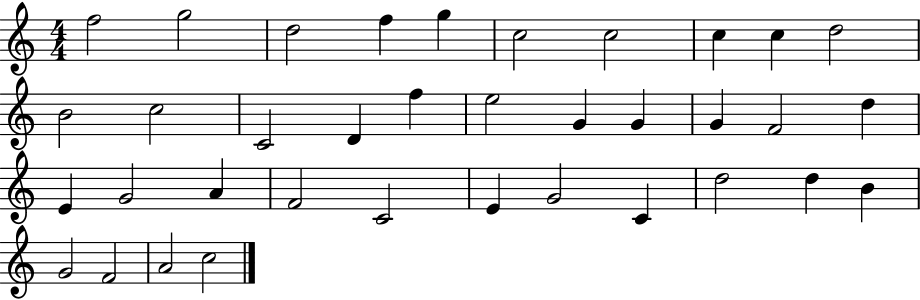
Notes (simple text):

F5/h G5/h D5/h F5/q G5/q C5/h C5/h C5/q C5/q D5/h B4/h C5/h C4/h D4/q F5/q E5/h G4/q G4/q G4/q F4/h D5/q E4/q G4/h A4/q F4/h C4/h E4/q G4/h C4/q D5/h D5/q B4/q G4/h F4/h A4/h C5/h